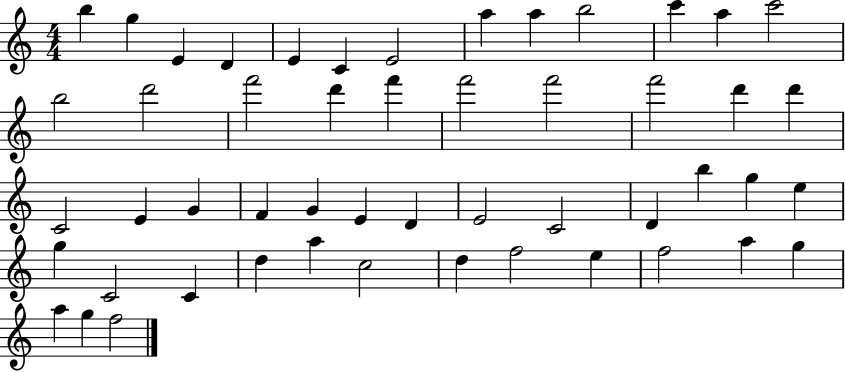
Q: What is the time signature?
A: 4/4